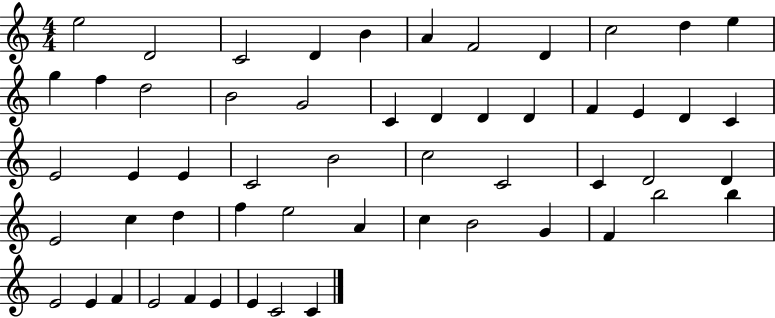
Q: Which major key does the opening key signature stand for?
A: C major